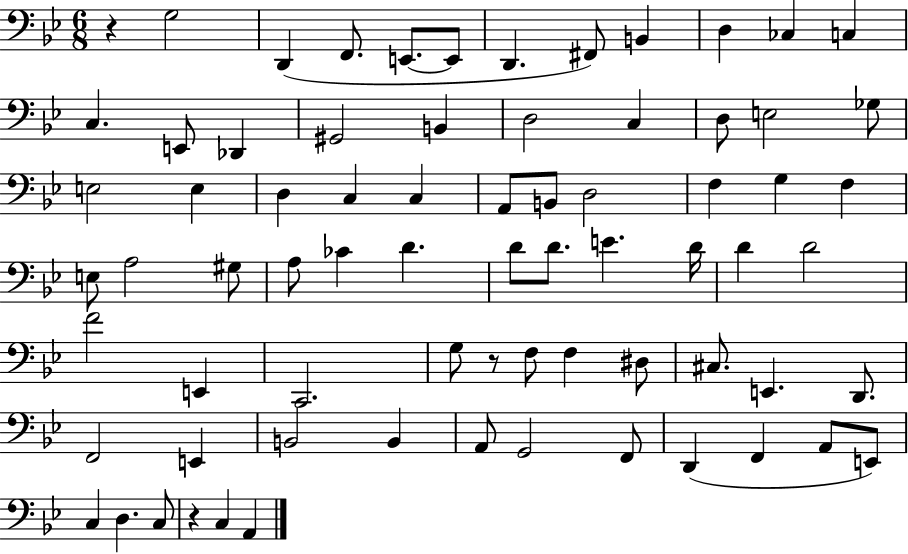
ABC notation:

X:1
T:
M:6/8
L:1/8
K:Bb clef=bass
z2 G,4 | (D,,2 F,,3/2 =E,,3/2- =E,, | D,,3 ^F,,) =B,,2 | D,2 _C,2 =C,2 |
C,3 =E,, _D,,2 | ^G,,4 =B,,2 | D,4 C,2 | D, =E,4 _G, |
=E,4 =E,2 | D,2 C,2 C,2 | A,, =B,, D,4 | F,2 G,2 F,2 |
=E, A,4 ^G, | A, _C2 D3 | D D3/2 =E3 D/2 | D2 D4 |
F4 =E,,2 | C,,6 | G, z F, F,2 ^D, | ^C,3/2 =E,,3 D,,3/2 |
F,,4 =E,,2 | =B,,4 =B,,2 | A,, G,,4 F,, | (D,,2 F,,2 A,, =E,,) |
C,2 D,3 C, | z2 C,2 A,,2 |]